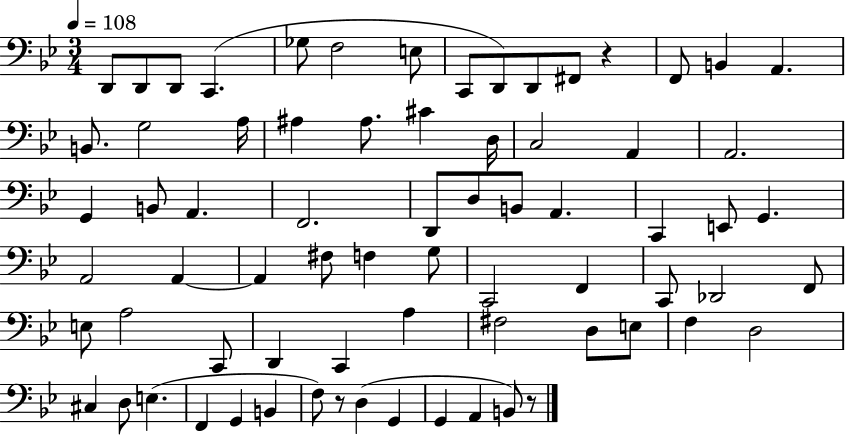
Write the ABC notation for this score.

X:1
T:
M:3/4
L:1/8
Q:1/4=108
K:Bb clef=bass
D,, D,, D,, (C,,3 | _G, F,4 =E, | C,, D,,) D,, ^F,, z2 | F,, =B,,2 A,,3 |
=B,,3/2 G,4 A,/2 | ^A,2 ^A,3/2 ^C2 D,/2 | C,4 A,,2 | A,,6 |
G,,2 =B,, A,,3 | F,,6 | D,, D, =B,, A,,3 | C,,2 =E,, G,,3 |
A,,4 A,,2- | A,,2 ^F, =F,2 G, | C,,4 F,,2 | C,, _D,,4 F,, |
=E, A,4 C,, | D,,2 C,,2 A,2 | ^F,4 D, =E, | F,2 D,4 |
^C,2 D, (=E,3 | F,,2 G,,2 =B,,2 | F,) z (D,2 G,,2 | G,,2 A,,2 =B,,) z |]